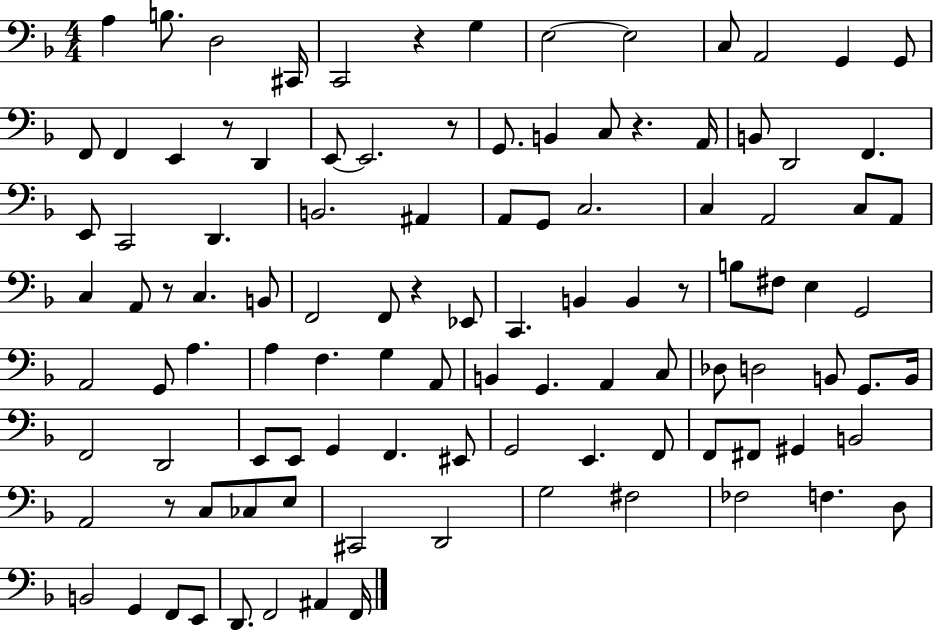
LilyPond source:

{
  \clef bass
  \numericTimeSignature
  \time 4/4
  \key f \major
  a4 b8. d2 cis,16 | c,2 r4 g4 | e2~ e2 | c8 a,2 g,4 g,8 | \break f,8 f,4 e,4 r8 d,4 | e,8~ e,2. r8 | g,8. b,4 c8 r4. a,16 | b,8 d,2 f,4. | \break e,8 c,2 d,4. | b,2. ais,4 | a,8 g,8 c2. | c4 a,2 c8 a,8 | \break c4 a,8 r8 c4. b,8 | f,2 f,8 r4 ees,8 | c,4. b,4 b,4 r8 | b8 fis8 e4 g,2 | \break a,2 g,8 a4. | a4 f4. g4 a,8 | b,4 g,4. a,4 c8 | des8 d2 b,8 g,8. b,16 | \break f,2 d,2 | e,8 e,8 g,4 f,4. eis,8 | g,2 e,4. f,8 | f,8 fis,8 gis,4 b,2 | \break a,2 r8 c8 ces8 e8 | cis,2 d,2 | g2 fis2 | fes2 f4. d8 | \break b,2 g,4 f,8 e,8 | d,8. f,2 ais,4 f,16 | \bar "|."
}